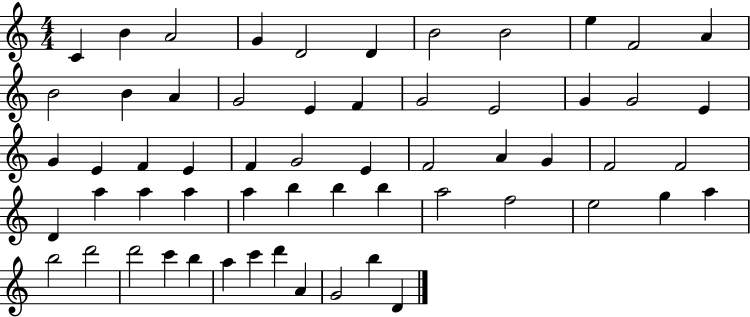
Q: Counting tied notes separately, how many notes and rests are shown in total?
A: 59